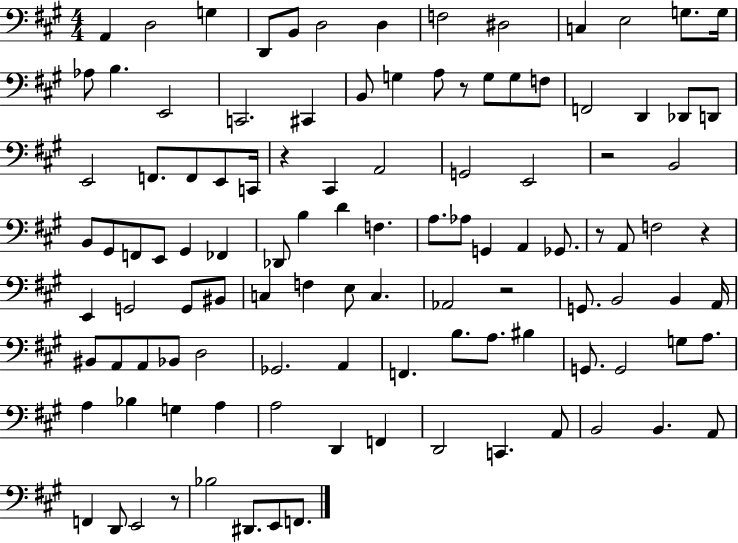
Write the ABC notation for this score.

X:1
T:
M:4/4
L:1/8
K:A clef=bass
A,,2 D,4 =G,2 | D,, B,, D,4 D,2 | =F,4 ^D,4 | =C,2 E,4 =G,3/2 =G,/2 |
_A, B,3 E,,4 | =C,,6 ^C,,2 | B,, =G,2 A, z =G, =G, =F, | =F,,4 D,,2 _D,, =D,, |
E,,4 =F,,3/2 =F,, E,, =C,,/2 | z2 C,,2 A,,4 | =G,,4 E,,4 | z4 B,,4 |
B,, G,, =F,, E,, G,,2 _F,,2 | _D,, B,2 =D2 =F,3 | A,3/2 _A, =G,,2 =A,,2 _G,,3/2 | z A,, =F,4 z2 |
E,,2 =G,,4 =G,, ^B,, | =C,2 =F,2 E, =C,3 | _A,,4 z4 | =G,,3/2 B,,4 B,,2 A,,/2 |
^B,, A,, A,, _B,, D,4 | _G,,6 A,,2 | =F,,3 B,3/2 A,3/2 ^B,2 | =G,,3/2 =G,,4 =G, A,3/2 |
A,2 _B,2 =G,2 A,2 | A,4 D,,2 =F,,2 | D,,4 =C,,3 A,, | B,,4 B,,3 A,, |
=F,,2 D,, E,,4 z | _B,4 ^D,,3/2 E,, =F,,3/2 |]